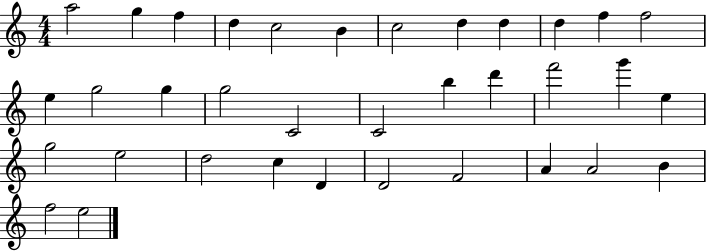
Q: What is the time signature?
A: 4/4